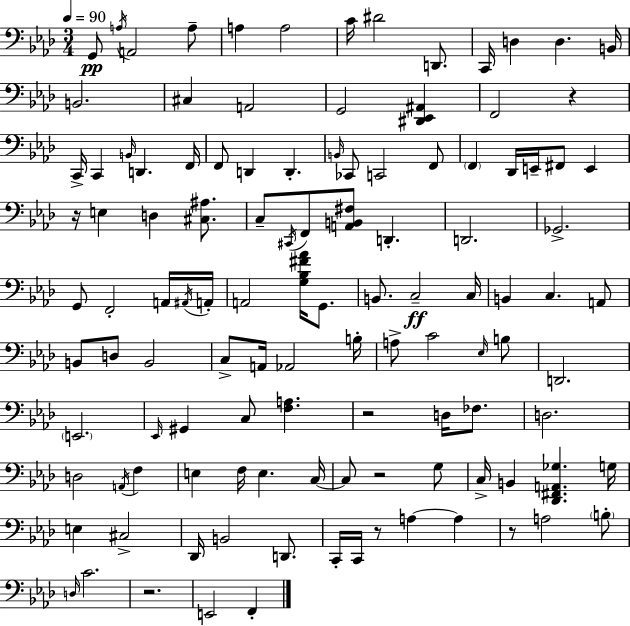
{
  \clef bass
  \numericTimeSignature
  \time 3/4
  \key aes \major
  \tempo 4 = 90
  g,8\pp \acciaccatura { a16 } a,2 a8-- | a4 a2 | c'16 dis'2 d,8. | c,16 d4 d4. b,16 | \break b,2. | cis4 a,2 | g,2 <dis, ees, ais,>4 | f,2 r4 | \break c,16-> c,4 \grace { b,16 } d,4. f,16 | f,8 d,4 d,4.-. | \grace { b,16 } ces,8 c,2 f,8 | \parenthesize f,4 des,16 e,16-- fis,8 e,4 | \break r16 e4 d4 <cis ais>8. | c8-- \acciaccatura { cis,16 } f,8 <a, b, fis>8 d,4.-. | d,2. | ges,2.-> | \break g,8 f,2-. a,16 \acciaccatura { ais,16 } a,16-. | a,2 <g bes fis' aes'>16 g,8. | b,8. c2--\ff c16 | b,4 c4. a,8 | \break b,8 d8 b,2 | c8-> a,16 aes,2 b16-. | a8-> c'2 \grace { ees16 } b8 | d,2. | \break \parenthesize e,2. | \grace { ees,16 } gis,4 c8 <f a>4. | r2 d16 fes8. | d2. | \break d2 \acciaccatura { a,16 } f4 | e4 f16 e4. c16~ | c8 r2 g8 | c16-> b,4 <des, fis, a, ges>4. g16 | \break e4 cis2-> | des,16 b,2 d,8. | c,16-. c,16 r8 a4~ a4 | r8 a2 \parenthesize b8-. | \break \grace { d16 } c'2. | r2. | e,2 f,4-. | \bar "|."
}